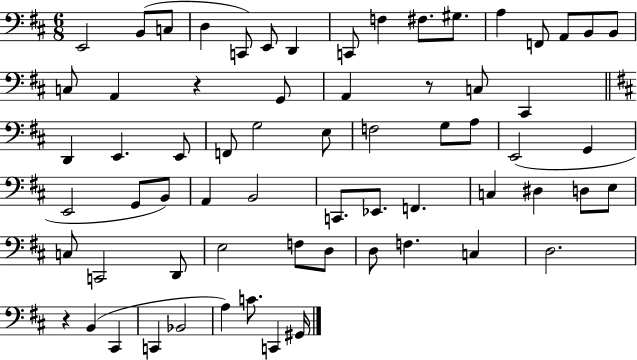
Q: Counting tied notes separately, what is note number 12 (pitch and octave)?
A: A3